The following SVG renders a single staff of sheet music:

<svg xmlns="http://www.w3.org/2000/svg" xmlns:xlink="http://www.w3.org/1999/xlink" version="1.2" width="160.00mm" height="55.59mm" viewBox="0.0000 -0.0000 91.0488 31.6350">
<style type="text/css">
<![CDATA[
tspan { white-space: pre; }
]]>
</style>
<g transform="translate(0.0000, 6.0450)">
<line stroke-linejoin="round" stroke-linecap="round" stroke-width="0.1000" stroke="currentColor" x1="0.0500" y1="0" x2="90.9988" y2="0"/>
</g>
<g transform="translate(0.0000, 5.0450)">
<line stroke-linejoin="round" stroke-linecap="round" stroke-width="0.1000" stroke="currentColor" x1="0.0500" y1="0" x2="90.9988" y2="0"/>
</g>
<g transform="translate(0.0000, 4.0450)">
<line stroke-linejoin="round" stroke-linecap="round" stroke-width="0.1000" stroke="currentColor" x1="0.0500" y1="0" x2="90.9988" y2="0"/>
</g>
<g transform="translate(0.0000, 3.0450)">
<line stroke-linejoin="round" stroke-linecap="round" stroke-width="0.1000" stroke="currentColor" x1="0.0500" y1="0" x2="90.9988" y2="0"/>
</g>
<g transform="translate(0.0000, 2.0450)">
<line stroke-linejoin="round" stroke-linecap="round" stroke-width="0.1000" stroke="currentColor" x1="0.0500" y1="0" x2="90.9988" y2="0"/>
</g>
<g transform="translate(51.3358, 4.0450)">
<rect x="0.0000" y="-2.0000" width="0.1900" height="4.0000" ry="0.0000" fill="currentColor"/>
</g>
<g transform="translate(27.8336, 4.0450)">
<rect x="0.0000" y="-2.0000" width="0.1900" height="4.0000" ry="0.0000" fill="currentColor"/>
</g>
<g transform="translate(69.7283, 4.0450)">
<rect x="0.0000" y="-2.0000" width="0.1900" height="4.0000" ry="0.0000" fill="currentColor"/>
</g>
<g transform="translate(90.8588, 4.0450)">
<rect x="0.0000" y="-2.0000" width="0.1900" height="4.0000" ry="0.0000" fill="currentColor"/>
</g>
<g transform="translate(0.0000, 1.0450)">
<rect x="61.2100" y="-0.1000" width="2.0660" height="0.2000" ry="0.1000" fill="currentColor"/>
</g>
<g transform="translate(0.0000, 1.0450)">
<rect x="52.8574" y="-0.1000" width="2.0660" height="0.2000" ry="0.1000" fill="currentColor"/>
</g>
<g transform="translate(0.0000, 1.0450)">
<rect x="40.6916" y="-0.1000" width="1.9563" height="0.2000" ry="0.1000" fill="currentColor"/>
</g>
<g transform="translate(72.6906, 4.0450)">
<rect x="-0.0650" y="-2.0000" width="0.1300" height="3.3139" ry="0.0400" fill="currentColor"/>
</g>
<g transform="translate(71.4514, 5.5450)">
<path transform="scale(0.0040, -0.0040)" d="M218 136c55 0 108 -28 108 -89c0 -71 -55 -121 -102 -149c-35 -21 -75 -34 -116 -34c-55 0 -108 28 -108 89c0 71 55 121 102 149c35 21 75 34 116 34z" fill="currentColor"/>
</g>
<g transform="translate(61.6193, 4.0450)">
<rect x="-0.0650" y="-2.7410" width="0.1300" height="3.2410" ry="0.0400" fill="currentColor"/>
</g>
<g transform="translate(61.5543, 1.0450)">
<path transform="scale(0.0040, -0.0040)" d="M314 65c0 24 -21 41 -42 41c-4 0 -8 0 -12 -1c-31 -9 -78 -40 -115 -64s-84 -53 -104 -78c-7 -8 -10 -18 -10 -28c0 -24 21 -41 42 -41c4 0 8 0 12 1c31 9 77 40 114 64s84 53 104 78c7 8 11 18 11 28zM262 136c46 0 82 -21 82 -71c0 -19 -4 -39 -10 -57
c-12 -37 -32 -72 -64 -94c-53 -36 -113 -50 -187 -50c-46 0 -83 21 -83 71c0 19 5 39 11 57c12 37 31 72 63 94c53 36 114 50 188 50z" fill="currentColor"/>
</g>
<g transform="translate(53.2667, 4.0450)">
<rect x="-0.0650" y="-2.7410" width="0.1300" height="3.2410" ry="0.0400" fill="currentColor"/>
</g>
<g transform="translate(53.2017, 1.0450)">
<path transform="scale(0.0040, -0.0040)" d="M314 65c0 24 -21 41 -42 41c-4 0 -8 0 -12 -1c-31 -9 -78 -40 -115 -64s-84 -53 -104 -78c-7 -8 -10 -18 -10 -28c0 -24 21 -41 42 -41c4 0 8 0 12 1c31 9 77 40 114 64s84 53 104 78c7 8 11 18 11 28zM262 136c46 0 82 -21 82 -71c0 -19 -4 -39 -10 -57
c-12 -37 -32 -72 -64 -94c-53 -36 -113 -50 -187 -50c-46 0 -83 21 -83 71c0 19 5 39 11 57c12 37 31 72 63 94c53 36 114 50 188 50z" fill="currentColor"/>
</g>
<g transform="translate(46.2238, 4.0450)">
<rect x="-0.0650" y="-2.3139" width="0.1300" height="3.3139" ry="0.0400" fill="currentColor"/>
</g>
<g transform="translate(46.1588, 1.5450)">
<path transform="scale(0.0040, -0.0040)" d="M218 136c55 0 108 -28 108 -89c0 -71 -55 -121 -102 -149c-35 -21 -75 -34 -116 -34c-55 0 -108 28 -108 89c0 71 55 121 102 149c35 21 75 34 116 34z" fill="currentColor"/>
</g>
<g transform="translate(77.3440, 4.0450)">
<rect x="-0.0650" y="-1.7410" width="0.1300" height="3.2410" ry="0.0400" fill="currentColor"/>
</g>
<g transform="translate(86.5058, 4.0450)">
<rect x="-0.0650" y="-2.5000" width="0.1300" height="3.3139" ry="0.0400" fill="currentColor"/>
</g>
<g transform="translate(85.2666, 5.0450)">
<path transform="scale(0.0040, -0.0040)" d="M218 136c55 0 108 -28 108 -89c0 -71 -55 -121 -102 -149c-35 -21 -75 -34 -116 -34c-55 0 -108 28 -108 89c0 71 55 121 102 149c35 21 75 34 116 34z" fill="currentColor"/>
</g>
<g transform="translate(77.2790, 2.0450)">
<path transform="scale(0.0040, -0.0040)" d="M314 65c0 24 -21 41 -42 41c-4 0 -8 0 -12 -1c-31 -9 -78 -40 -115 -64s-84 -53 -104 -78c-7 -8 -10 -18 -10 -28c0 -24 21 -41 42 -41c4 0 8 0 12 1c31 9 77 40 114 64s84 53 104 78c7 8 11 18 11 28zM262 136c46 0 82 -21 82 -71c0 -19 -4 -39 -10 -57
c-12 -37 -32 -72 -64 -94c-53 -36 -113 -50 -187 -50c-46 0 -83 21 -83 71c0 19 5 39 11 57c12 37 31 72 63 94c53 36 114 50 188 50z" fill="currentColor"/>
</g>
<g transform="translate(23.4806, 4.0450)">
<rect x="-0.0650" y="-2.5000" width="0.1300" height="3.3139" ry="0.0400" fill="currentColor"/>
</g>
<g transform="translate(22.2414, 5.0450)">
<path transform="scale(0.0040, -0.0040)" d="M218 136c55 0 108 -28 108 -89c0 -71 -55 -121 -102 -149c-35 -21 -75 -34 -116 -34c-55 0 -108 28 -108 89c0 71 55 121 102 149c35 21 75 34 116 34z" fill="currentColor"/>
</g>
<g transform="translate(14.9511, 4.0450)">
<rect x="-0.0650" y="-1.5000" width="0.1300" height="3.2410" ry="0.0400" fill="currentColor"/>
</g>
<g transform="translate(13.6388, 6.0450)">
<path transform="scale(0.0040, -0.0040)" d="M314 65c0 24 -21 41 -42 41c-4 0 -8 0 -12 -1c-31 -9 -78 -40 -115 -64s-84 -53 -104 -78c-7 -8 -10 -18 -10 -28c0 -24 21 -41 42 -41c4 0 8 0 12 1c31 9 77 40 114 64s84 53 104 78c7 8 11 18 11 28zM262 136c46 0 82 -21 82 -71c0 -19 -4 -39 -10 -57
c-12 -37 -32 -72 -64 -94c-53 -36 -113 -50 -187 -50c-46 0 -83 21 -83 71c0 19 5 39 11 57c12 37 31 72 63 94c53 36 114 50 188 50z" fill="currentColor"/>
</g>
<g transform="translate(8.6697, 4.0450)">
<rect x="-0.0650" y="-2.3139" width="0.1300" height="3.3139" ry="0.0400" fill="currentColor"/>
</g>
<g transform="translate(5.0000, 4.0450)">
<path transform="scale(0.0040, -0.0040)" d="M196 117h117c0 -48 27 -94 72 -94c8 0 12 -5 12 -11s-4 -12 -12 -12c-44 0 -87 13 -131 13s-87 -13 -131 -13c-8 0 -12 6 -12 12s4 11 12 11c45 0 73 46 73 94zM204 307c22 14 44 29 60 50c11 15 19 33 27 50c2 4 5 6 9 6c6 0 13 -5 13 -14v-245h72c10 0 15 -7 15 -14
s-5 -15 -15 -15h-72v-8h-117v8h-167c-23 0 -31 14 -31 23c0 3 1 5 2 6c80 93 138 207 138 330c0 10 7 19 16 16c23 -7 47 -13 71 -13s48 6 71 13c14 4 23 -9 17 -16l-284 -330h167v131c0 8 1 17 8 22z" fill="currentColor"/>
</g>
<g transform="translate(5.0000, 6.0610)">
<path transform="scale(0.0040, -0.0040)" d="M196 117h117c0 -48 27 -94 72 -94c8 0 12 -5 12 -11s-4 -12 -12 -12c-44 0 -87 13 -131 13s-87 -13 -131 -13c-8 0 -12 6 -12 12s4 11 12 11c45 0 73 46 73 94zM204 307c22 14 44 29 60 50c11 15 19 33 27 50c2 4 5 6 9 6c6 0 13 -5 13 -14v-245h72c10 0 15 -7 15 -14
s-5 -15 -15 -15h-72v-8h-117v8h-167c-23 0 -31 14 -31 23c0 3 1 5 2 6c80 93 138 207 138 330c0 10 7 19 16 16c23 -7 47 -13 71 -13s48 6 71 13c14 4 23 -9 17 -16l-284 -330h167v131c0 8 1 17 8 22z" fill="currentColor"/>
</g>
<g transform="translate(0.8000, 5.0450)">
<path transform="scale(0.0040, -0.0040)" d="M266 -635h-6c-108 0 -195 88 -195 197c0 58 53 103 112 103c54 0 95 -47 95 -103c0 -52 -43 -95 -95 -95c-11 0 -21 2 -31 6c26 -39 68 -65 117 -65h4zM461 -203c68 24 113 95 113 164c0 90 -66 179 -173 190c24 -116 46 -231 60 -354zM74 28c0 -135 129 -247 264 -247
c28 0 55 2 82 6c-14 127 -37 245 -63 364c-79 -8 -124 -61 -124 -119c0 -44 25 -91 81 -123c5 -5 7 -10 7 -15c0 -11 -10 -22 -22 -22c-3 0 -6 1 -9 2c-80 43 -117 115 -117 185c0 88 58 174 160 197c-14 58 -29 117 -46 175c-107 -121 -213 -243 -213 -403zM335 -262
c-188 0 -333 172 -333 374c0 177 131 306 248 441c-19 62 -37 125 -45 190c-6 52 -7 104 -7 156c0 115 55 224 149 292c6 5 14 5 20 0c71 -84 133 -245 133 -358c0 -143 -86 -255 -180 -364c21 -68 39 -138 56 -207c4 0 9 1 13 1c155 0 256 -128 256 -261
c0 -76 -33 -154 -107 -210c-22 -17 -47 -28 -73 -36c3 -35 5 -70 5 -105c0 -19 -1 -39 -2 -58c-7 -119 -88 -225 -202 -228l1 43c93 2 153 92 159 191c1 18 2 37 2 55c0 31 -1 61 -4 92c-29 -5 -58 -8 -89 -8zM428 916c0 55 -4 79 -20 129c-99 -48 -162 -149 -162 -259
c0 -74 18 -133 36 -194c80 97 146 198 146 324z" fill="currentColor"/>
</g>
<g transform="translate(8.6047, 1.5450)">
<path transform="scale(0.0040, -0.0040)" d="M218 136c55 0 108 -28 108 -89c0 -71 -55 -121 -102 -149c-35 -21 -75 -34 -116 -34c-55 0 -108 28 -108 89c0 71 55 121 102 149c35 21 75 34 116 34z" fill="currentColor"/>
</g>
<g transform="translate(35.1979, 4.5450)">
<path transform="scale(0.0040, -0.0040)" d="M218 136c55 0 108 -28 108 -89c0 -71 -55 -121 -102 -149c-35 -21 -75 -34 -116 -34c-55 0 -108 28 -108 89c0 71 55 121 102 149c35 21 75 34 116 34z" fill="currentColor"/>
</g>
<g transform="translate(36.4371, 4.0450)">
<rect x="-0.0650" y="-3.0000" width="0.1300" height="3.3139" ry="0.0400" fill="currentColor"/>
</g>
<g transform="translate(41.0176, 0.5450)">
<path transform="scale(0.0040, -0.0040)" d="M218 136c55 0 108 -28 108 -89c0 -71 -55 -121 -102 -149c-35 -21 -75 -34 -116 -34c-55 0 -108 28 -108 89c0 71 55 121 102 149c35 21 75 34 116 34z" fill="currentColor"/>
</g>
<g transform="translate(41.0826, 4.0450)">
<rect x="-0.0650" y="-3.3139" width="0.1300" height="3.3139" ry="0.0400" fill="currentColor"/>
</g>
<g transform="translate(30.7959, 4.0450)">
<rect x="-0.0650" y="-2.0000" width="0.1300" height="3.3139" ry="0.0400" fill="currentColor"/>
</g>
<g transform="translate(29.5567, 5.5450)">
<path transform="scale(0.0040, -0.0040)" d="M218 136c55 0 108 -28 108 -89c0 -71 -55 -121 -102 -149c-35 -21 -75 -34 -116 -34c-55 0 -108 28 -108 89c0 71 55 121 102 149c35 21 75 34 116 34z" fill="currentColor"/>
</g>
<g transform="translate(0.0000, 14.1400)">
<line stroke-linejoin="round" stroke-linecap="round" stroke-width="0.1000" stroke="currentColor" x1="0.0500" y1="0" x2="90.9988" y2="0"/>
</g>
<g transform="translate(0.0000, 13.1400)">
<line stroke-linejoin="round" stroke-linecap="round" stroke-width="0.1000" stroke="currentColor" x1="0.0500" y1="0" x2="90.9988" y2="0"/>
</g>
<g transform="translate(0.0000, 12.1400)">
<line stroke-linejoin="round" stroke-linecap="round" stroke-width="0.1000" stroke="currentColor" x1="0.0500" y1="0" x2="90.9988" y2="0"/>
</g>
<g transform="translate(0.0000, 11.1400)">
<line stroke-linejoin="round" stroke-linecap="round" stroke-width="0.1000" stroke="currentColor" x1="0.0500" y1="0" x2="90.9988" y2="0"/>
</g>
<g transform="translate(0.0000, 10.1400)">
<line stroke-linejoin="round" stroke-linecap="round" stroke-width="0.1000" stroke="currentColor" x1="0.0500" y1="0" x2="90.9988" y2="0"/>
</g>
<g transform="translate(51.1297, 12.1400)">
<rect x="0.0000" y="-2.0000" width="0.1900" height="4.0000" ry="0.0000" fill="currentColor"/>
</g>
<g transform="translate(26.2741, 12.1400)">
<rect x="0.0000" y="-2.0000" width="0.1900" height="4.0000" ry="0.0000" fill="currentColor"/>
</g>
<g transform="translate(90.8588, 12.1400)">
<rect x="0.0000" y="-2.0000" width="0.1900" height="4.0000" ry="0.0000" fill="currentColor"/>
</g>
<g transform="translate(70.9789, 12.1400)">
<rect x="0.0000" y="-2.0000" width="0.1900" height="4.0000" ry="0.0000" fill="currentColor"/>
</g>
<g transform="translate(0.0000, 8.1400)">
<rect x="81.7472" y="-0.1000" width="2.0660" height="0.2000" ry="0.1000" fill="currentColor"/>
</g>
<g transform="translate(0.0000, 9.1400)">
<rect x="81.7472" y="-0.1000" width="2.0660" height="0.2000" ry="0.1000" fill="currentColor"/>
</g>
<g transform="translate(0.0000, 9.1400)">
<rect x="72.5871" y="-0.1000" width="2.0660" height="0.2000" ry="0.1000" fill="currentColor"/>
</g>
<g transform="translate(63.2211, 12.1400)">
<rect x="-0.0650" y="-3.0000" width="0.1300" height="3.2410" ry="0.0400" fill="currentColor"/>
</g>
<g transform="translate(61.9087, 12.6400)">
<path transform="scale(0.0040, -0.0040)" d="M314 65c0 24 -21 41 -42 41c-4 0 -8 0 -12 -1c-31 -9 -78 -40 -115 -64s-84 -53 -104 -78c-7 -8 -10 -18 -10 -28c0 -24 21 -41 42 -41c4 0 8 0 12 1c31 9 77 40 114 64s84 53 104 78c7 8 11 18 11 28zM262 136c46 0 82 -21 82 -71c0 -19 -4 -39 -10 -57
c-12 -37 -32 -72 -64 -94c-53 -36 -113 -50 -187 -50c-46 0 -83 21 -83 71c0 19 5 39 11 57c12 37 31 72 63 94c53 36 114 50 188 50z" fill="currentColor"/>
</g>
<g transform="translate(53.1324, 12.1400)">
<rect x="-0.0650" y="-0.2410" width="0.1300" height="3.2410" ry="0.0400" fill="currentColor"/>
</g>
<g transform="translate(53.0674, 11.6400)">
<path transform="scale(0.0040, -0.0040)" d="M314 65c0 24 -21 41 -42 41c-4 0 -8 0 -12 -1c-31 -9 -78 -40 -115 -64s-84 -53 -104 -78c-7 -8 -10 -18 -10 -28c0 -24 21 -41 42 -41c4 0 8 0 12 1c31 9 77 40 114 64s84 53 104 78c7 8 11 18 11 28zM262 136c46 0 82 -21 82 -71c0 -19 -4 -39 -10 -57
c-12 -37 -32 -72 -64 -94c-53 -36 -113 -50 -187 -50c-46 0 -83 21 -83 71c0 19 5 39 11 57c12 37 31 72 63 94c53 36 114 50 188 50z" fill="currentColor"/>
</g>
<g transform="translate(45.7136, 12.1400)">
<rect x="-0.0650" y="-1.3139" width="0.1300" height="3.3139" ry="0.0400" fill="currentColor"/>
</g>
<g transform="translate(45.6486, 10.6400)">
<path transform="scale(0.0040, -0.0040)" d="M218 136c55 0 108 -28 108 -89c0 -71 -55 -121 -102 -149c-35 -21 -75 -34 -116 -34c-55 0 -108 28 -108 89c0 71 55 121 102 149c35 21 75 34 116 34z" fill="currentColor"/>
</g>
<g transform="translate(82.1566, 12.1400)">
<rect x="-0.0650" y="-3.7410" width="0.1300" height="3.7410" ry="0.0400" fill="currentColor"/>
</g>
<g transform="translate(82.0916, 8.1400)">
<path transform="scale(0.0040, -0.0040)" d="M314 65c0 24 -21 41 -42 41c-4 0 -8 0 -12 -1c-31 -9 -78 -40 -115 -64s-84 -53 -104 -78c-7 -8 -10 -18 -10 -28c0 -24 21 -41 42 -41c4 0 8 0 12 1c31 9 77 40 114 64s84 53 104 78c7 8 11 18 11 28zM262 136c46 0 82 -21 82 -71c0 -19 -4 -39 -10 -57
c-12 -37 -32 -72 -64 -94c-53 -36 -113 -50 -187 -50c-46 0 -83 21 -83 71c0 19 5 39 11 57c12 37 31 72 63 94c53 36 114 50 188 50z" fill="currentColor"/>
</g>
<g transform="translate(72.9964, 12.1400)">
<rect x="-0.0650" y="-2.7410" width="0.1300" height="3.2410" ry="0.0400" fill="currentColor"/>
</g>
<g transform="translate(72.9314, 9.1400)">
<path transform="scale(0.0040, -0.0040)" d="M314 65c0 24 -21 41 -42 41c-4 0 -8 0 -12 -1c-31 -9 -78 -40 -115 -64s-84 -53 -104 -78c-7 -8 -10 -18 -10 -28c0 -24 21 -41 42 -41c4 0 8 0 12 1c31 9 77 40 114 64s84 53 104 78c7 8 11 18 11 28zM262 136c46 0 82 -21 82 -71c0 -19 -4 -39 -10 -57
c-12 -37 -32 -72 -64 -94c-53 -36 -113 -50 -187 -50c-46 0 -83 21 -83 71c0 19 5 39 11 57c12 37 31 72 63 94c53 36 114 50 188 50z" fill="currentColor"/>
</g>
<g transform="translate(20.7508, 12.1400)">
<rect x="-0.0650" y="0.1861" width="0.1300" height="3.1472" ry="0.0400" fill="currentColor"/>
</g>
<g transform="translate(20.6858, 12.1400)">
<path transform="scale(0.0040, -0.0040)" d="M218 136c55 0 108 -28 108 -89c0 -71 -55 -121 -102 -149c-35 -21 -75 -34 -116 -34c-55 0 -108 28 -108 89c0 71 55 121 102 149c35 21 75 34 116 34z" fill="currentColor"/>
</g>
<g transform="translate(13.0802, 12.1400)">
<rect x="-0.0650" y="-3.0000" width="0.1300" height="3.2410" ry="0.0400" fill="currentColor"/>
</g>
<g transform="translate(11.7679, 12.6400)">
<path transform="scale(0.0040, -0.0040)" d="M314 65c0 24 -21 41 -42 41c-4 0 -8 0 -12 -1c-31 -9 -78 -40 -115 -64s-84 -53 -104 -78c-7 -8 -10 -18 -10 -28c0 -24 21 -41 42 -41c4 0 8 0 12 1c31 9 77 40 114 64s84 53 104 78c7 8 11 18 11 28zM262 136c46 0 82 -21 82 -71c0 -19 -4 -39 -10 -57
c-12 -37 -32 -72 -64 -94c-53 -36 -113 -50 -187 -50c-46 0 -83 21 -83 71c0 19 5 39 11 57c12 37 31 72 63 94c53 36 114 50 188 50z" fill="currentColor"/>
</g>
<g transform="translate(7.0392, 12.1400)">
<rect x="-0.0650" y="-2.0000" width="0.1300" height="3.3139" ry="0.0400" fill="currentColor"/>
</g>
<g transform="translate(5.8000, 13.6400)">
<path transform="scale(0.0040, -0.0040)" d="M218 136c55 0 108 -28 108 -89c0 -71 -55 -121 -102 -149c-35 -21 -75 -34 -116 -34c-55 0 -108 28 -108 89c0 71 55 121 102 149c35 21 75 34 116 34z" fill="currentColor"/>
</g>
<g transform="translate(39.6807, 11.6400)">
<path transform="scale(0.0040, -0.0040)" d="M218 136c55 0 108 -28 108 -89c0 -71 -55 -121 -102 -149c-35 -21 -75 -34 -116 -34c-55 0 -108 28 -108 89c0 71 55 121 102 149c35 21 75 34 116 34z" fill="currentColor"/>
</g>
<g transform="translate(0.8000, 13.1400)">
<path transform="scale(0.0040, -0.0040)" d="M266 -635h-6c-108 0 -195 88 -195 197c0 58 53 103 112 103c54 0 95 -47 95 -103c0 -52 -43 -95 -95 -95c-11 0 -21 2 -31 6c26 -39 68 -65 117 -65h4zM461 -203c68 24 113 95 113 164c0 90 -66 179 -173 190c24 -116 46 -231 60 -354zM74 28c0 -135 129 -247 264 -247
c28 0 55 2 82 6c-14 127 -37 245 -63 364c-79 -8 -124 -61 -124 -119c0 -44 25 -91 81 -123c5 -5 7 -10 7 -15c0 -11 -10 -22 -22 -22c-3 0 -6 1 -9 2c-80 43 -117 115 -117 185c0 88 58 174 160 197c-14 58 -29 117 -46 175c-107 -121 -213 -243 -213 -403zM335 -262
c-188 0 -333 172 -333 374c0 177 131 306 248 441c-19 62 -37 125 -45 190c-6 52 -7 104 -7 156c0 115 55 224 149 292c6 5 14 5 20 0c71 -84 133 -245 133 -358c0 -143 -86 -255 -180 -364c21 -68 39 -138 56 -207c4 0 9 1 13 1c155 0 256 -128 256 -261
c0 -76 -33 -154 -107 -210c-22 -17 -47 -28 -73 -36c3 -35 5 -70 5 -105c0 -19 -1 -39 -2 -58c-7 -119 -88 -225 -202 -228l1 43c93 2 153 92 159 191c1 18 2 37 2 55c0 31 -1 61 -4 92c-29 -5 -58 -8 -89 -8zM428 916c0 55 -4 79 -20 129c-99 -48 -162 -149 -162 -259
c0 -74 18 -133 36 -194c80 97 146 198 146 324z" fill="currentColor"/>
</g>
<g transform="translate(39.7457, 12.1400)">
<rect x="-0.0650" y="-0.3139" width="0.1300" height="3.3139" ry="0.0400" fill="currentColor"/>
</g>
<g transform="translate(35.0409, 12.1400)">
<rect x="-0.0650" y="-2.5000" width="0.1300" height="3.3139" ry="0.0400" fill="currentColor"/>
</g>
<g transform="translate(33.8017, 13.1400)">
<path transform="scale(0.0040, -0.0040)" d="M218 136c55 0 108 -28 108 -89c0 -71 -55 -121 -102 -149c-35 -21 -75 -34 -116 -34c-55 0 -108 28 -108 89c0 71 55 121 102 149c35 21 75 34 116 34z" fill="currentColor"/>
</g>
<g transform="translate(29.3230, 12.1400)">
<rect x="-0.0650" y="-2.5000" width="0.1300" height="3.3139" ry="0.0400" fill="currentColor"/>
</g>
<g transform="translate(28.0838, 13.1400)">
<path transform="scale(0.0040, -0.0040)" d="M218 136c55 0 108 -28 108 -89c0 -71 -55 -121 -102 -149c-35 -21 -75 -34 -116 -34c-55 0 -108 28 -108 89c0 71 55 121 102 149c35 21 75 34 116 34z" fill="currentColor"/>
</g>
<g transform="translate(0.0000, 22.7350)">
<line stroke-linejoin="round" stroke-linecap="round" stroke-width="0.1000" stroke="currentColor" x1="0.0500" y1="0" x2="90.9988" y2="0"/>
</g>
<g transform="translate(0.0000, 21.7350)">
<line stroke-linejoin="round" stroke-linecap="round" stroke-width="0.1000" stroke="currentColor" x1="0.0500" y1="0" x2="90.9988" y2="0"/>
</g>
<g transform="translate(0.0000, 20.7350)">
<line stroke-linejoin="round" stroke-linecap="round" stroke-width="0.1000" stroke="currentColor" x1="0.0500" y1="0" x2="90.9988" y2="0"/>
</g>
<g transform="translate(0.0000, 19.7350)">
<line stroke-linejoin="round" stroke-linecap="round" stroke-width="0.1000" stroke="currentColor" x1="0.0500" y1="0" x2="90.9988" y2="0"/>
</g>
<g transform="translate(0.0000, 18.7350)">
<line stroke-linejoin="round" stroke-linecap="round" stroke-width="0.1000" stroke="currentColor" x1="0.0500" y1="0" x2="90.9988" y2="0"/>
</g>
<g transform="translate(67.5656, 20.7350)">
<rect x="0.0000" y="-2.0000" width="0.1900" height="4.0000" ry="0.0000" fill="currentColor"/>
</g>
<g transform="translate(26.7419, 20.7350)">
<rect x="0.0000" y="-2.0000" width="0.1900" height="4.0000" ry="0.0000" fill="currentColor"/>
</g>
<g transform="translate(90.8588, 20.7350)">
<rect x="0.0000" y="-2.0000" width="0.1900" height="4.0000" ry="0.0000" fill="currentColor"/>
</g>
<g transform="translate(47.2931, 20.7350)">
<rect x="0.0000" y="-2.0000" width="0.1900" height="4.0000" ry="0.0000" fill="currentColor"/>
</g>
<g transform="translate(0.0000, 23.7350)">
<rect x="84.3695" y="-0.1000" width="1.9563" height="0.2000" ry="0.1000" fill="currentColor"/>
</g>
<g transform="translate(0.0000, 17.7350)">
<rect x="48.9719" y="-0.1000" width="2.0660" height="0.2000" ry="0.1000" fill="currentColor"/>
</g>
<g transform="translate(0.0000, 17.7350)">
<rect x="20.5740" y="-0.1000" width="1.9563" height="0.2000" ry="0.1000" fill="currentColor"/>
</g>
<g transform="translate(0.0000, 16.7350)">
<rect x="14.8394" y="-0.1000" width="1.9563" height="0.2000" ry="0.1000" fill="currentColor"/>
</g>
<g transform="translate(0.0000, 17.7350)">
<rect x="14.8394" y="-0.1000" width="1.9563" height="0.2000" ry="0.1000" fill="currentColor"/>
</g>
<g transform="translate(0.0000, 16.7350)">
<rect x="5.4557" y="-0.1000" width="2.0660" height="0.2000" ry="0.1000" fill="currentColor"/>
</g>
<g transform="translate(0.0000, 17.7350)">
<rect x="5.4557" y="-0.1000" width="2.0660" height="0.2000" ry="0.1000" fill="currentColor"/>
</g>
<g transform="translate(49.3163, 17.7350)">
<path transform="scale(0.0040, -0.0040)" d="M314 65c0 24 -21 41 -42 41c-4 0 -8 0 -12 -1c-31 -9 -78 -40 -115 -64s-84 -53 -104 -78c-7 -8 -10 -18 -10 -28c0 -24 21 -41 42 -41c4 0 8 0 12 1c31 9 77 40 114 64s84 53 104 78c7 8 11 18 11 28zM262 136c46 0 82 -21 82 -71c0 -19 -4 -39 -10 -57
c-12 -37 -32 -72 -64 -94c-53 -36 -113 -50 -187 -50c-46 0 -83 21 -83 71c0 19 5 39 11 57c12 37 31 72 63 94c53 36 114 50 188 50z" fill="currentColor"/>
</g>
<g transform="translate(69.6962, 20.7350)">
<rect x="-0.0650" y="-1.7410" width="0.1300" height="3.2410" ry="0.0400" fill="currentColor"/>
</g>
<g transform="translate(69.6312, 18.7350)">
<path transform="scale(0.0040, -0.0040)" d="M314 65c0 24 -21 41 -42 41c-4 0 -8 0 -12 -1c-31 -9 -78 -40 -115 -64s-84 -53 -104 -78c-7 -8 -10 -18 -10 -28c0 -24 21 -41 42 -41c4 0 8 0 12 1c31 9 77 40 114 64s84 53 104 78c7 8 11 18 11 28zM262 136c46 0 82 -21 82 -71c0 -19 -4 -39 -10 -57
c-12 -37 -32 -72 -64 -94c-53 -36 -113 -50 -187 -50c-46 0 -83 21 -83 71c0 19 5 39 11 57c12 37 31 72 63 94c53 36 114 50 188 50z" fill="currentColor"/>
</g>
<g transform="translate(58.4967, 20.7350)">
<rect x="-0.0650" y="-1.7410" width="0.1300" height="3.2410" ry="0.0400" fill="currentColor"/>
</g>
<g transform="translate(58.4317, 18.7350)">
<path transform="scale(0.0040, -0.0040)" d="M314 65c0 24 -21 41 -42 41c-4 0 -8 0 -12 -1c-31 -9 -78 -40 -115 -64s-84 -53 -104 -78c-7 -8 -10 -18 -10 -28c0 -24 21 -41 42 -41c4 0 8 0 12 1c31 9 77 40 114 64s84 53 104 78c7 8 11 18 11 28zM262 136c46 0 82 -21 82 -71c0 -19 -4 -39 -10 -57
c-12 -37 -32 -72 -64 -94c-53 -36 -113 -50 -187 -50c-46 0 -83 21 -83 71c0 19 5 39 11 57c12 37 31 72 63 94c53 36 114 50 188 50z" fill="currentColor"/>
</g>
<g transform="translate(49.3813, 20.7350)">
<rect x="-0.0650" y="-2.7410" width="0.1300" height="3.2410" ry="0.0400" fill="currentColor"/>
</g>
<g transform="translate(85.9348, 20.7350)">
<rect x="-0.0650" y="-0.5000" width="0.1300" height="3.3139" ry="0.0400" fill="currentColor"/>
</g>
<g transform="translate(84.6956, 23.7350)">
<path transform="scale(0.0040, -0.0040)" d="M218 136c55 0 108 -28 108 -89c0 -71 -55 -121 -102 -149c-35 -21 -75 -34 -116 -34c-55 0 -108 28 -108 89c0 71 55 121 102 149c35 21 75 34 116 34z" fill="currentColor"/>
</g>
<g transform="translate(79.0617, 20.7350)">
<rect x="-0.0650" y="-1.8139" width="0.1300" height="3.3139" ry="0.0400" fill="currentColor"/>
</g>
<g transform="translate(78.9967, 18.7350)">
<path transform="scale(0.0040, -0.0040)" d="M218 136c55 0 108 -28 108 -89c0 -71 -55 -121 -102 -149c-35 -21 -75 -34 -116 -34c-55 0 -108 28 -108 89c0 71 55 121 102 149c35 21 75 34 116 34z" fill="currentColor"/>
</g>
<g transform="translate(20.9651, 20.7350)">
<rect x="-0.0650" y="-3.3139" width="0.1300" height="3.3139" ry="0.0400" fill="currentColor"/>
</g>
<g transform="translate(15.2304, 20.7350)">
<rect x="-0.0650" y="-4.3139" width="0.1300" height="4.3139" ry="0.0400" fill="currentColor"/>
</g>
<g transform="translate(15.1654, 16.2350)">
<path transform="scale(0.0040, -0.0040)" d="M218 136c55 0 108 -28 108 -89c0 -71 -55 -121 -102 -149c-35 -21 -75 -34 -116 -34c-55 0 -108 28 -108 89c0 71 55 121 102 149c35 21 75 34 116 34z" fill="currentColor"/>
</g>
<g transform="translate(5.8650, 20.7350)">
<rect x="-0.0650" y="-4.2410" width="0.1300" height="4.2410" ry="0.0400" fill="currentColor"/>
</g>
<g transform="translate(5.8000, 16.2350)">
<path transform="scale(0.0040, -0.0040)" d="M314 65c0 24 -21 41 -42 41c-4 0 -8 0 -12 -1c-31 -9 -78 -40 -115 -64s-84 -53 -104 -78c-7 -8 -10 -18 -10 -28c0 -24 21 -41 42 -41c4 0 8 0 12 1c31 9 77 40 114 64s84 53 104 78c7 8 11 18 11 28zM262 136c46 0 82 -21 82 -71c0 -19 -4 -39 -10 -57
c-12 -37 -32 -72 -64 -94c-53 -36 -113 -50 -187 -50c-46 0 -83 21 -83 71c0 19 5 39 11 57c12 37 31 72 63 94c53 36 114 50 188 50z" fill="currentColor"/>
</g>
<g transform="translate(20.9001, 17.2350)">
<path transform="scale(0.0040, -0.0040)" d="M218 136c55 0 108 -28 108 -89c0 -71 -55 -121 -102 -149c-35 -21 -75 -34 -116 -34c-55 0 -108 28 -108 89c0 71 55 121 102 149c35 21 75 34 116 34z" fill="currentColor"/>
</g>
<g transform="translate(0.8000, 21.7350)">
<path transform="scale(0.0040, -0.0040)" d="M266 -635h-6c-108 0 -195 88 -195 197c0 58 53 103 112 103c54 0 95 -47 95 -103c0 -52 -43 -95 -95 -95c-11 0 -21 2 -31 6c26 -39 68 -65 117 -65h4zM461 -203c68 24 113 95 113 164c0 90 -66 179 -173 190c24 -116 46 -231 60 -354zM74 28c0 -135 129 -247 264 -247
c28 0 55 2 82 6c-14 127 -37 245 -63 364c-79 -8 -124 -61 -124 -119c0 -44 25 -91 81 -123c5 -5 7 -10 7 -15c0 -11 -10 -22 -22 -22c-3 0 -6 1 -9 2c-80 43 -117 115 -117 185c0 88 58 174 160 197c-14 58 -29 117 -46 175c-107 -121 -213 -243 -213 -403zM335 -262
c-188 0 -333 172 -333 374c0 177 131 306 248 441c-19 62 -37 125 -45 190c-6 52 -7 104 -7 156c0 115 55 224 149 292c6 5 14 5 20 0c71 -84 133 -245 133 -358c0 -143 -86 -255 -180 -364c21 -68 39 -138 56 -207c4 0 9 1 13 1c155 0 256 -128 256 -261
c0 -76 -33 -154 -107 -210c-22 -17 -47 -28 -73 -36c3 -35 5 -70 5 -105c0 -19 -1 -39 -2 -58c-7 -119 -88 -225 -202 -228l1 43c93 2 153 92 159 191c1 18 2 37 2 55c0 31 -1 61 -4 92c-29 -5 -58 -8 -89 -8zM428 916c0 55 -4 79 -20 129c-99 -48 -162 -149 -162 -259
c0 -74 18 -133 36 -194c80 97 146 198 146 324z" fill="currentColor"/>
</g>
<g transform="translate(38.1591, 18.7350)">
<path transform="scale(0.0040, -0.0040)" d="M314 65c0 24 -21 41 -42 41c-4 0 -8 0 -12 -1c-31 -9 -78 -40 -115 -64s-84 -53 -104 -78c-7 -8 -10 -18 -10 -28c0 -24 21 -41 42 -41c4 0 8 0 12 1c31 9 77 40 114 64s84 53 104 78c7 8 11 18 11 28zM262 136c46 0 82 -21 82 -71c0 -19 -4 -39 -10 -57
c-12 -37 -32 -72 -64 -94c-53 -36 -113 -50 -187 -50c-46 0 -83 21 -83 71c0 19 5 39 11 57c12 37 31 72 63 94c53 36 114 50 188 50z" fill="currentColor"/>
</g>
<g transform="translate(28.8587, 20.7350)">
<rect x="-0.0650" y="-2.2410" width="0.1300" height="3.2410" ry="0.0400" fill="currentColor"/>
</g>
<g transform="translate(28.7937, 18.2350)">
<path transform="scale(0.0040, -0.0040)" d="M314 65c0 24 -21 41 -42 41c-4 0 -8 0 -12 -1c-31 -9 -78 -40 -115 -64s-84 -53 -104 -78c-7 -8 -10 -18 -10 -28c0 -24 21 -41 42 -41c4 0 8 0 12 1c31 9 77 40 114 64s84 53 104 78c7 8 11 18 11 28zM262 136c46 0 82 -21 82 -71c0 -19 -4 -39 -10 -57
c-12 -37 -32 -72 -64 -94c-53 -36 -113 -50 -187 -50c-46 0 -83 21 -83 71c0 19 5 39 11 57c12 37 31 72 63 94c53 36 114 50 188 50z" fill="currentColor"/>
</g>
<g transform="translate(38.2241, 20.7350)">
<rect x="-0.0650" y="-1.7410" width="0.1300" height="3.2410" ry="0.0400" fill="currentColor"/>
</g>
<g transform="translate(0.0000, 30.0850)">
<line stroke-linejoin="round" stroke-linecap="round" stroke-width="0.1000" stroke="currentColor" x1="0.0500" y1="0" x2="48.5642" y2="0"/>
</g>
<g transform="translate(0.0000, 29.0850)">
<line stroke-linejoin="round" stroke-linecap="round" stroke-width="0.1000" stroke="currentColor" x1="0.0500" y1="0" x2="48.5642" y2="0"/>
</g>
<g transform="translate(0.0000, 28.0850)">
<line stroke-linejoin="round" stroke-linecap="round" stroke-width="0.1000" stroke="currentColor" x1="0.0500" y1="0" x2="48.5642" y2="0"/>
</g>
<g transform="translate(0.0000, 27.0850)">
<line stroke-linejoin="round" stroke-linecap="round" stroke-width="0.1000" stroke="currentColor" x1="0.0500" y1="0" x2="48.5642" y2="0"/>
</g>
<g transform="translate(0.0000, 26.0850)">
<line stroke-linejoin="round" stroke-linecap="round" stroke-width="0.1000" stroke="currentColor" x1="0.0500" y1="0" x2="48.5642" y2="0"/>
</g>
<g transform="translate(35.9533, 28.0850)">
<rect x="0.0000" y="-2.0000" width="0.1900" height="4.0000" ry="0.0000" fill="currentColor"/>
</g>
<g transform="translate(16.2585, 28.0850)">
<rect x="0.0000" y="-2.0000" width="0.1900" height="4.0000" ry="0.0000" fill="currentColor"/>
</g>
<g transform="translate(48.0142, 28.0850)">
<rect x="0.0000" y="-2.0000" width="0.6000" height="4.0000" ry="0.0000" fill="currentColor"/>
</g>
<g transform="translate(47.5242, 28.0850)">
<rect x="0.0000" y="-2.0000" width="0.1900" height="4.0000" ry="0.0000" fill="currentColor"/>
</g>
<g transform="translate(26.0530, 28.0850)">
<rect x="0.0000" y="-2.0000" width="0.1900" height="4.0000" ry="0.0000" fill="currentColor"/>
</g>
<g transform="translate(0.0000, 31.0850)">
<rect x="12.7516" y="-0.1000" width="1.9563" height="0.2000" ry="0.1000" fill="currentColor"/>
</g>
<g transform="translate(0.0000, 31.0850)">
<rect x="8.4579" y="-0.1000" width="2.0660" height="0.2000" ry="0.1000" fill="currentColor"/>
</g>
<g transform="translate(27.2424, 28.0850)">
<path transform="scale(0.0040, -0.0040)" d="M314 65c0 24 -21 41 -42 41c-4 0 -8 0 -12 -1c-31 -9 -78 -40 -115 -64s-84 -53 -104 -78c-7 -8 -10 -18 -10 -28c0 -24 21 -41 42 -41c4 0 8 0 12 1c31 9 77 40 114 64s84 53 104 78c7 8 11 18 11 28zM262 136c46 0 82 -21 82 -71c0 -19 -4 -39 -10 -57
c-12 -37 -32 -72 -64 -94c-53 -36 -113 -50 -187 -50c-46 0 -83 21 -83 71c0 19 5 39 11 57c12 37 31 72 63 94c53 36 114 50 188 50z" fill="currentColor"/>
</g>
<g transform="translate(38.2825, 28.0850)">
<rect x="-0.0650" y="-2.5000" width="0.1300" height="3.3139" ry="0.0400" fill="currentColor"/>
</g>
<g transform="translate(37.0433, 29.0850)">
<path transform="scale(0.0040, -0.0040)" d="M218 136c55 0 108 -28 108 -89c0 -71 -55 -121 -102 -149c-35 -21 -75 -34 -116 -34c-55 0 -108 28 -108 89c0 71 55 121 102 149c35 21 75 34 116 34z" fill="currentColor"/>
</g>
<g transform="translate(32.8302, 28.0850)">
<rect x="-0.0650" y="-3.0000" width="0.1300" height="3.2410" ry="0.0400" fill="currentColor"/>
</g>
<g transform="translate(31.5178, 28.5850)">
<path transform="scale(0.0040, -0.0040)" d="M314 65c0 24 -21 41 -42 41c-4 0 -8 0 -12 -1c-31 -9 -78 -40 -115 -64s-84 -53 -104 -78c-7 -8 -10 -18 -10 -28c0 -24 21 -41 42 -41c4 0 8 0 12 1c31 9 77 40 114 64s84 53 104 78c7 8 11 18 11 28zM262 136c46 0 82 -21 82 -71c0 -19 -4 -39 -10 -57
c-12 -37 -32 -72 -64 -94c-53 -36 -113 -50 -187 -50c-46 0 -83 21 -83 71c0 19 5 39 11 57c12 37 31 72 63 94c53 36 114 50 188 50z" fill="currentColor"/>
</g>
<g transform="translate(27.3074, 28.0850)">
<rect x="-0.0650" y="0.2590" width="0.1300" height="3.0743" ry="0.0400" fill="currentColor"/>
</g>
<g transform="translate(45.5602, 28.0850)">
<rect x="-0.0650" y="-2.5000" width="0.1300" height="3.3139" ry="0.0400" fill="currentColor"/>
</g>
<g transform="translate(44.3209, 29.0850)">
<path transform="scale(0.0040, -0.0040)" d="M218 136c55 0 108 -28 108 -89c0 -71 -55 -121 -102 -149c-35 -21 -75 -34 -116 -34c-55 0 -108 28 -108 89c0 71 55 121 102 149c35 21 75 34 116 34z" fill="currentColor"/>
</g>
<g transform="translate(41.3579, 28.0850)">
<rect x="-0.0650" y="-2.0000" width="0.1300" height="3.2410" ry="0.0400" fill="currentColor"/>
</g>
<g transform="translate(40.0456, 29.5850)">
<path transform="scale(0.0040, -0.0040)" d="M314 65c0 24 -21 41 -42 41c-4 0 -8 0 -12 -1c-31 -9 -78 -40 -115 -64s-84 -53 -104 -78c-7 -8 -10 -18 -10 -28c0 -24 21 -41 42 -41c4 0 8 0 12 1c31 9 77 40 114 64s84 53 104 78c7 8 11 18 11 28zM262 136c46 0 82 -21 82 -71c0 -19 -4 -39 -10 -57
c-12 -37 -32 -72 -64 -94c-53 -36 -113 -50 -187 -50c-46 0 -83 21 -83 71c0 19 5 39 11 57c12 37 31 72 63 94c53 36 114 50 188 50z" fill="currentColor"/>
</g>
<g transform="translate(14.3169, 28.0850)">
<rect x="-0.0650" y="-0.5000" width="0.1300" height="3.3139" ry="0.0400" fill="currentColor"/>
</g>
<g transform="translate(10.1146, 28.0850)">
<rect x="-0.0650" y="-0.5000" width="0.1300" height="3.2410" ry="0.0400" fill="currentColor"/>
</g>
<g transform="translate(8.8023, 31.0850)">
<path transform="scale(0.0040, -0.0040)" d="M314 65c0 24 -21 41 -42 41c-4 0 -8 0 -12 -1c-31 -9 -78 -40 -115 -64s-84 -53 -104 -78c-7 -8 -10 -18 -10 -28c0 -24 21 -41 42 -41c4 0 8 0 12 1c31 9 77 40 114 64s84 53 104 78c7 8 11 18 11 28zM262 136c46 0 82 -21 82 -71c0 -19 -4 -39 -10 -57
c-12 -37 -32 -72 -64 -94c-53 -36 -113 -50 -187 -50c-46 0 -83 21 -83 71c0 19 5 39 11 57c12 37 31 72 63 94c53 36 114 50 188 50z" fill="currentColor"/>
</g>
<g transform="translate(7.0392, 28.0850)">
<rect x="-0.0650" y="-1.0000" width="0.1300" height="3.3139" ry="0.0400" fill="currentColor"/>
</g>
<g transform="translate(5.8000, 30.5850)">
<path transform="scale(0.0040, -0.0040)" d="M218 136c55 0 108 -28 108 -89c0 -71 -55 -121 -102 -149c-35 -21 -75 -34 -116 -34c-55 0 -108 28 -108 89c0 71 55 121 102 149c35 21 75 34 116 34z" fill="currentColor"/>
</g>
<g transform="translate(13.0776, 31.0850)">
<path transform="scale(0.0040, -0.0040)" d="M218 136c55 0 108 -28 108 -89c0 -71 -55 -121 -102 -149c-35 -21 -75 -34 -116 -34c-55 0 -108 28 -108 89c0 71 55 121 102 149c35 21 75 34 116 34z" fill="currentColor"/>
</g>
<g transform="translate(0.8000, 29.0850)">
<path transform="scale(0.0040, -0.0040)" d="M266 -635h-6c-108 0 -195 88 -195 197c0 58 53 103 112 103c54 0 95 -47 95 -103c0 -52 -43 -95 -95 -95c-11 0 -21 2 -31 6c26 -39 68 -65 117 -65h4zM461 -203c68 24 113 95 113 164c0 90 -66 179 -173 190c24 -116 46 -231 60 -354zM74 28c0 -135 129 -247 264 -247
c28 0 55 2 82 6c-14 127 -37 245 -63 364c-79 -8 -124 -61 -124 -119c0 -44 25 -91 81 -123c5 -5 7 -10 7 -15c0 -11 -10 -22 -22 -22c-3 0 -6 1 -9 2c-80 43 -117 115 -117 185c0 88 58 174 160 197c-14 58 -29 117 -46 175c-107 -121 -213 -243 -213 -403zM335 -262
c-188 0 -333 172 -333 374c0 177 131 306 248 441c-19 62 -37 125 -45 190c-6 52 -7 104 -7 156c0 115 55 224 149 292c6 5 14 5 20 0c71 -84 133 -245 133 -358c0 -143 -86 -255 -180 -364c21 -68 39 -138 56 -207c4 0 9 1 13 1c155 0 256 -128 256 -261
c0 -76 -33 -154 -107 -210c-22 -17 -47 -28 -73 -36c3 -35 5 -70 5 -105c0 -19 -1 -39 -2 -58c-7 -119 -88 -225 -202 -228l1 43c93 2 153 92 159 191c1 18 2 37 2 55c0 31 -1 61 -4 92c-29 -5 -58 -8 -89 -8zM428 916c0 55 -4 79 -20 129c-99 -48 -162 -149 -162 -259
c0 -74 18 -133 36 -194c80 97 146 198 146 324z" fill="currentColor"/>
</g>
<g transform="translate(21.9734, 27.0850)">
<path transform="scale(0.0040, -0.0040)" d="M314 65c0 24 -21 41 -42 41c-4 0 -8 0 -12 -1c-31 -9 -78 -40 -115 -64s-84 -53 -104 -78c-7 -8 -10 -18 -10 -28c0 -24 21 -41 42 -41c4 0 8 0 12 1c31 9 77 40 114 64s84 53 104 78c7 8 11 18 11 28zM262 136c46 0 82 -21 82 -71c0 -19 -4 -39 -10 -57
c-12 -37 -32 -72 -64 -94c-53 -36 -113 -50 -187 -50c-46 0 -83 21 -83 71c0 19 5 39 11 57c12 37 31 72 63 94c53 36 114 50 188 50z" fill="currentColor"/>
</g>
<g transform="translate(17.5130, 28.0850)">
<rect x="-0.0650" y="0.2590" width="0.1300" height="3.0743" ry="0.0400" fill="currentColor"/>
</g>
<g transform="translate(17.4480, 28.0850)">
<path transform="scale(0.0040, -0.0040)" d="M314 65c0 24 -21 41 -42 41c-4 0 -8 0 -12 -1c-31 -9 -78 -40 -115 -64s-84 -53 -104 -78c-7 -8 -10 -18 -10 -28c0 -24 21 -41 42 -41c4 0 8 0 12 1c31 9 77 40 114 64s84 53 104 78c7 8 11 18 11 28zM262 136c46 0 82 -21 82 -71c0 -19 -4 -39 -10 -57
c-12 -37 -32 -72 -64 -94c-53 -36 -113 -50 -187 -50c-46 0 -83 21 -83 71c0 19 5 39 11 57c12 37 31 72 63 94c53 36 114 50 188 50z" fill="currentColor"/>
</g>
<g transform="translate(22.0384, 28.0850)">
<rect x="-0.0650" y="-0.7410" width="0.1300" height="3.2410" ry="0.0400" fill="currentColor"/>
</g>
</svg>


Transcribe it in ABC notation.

X:1
T:
M:4/4
L:1/8
K:C
g2 E4 G2 | F2 A2 b2 g2 | a4 a4 | F2 f4 G2 |
F2 A4 B2 | G2 G2 c2 e2 | c4 A4 | a4 c'4 |
d'4 d'2 b2 | g4 f4 | a4 f4 | f4 f2 C2 |
D2 C4 C2 | B4 d4 | B4 A4 | G2 F4 G2 |]